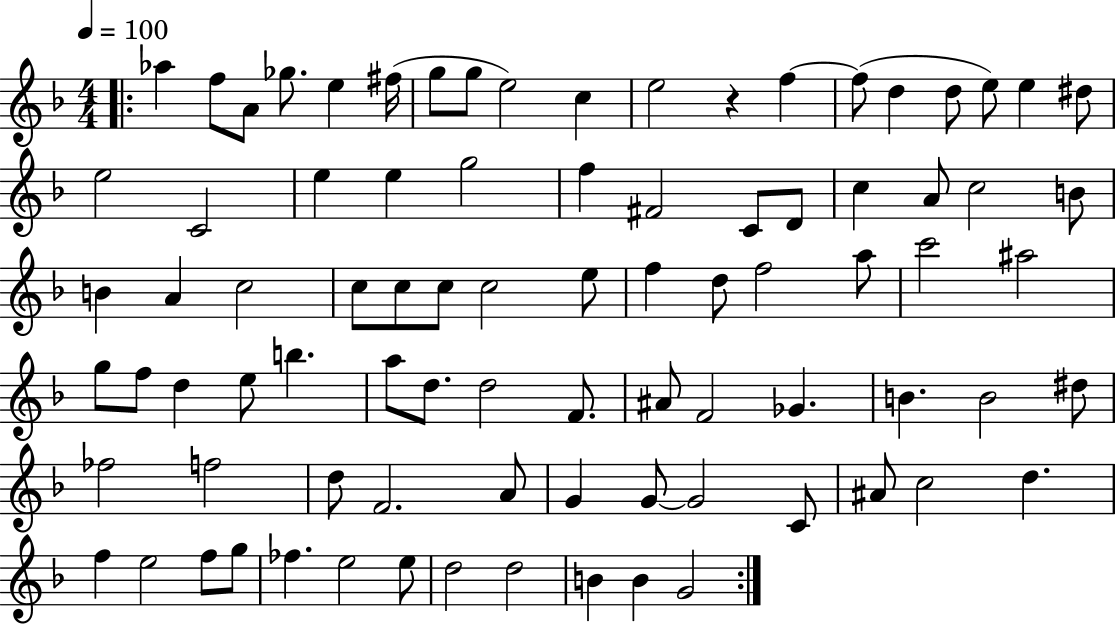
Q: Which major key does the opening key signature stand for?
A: F major